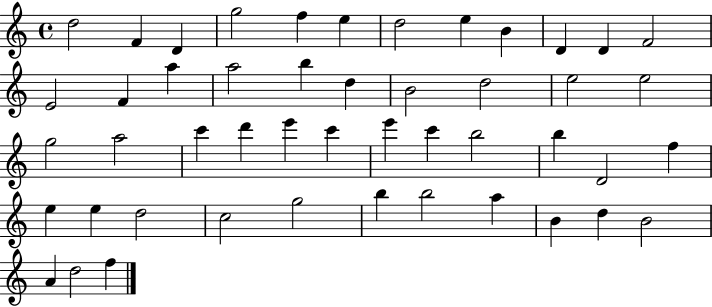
D5/h F4/q D4/q G5/h F5/q E5/q D5/h E5/q B4/q D4/q D4/q F4/h E4/h F4/q A5/q A5/h B5/q D5/q B4/h D5/h E5/h E5/h G5/h A5/h C6/q D6/q E6/q C6/q E6/q C6/q B5/h B5/q D4/h F5/q E5/q E5/q D5/h C5/h G5/h B5/q B5/h A5/q B4/q D5/q B4/h A4/q D5/h F5/q